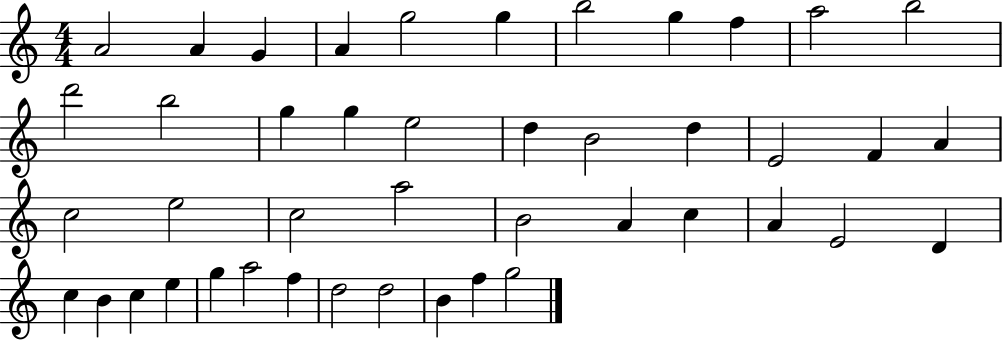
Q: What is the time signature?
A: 4/4